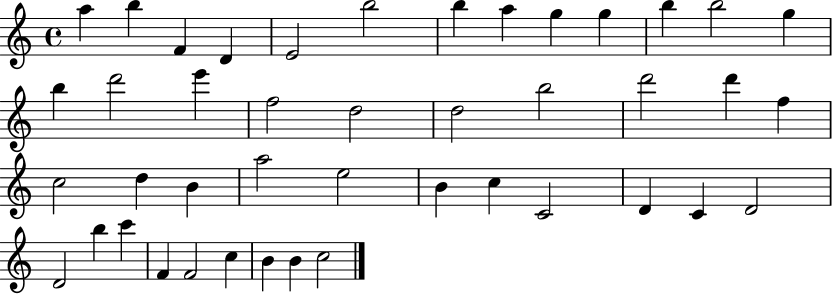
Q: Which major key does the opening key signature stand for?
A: C major